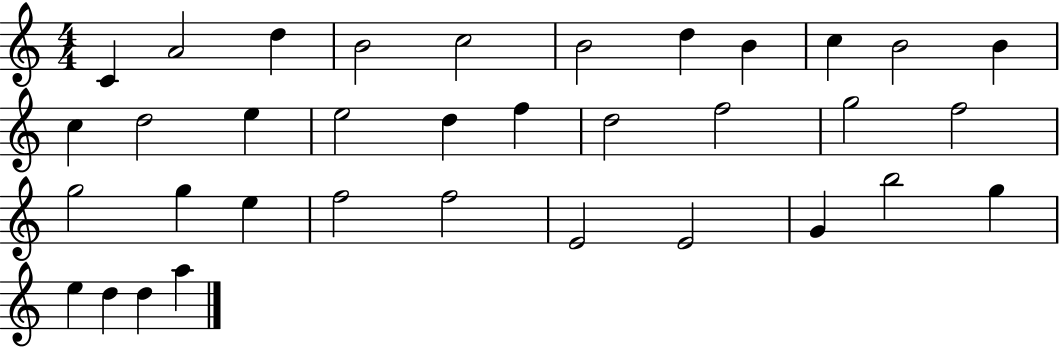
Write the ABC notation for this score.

X:1
T:
M:4/4
L:1/8
K:C
C2 A4 d2 | B4 c4 | B4 d2 B2 | c2 B4 B2 |
c2 d4 e2 | e4 d2 f2 | d4 f4 | g4 f4 |
g4 g2 e2 | f4 f4 | E4 E4 | G2 b4 g2 |
e2 d2 d2 a2 |]